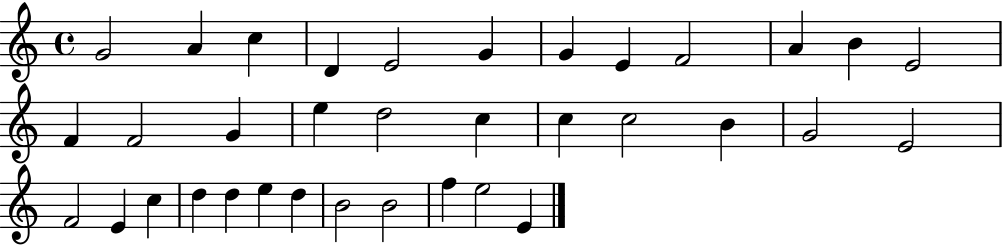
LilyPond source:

{
  \clef treble
  \time 4/4
  \defaultTimeSignature
  \key c \major
  g'2 a'4 c''4 | d'4 e'2 g'4 | g'4 e'4 f'2 | a'4 b'4 e'2 | \break f'4 f'2 g'4 | e''4 d''2 c''4 | c''4 c''2 b'4 | g'2 e'2 | \break f'2 e'4 c''4 | d''4 d''4 e''4 d''4 | b'2 b'2 | f''4 e''2 e'4 | \break \bar "|."
}